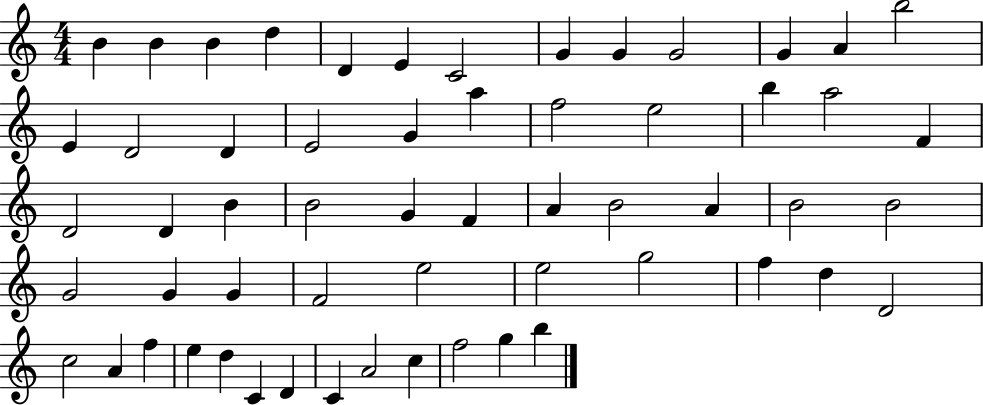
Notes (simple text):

B4/q B4/q B4/q D5/q D4/q E4/q C4/h G4/q G4/q G4/h G4/q A4/q B5/h E4/q D4/h D4/q E4/h G4/q A5/q F5/h E5/h B5/q A5/h F4/q D4/h D4/q B4/q B4/h G4/q F4/q A4/q B4/h A4/q B4/h B4/h G4/h G4/q G4/q F4/h E5/h E5/h G5/h F5/q D5/q D4/h C5/h A4/q F5/q E5/q D5/q C4/q D4/q C4/q A4/h C5/q F5/h G5/q B5/q